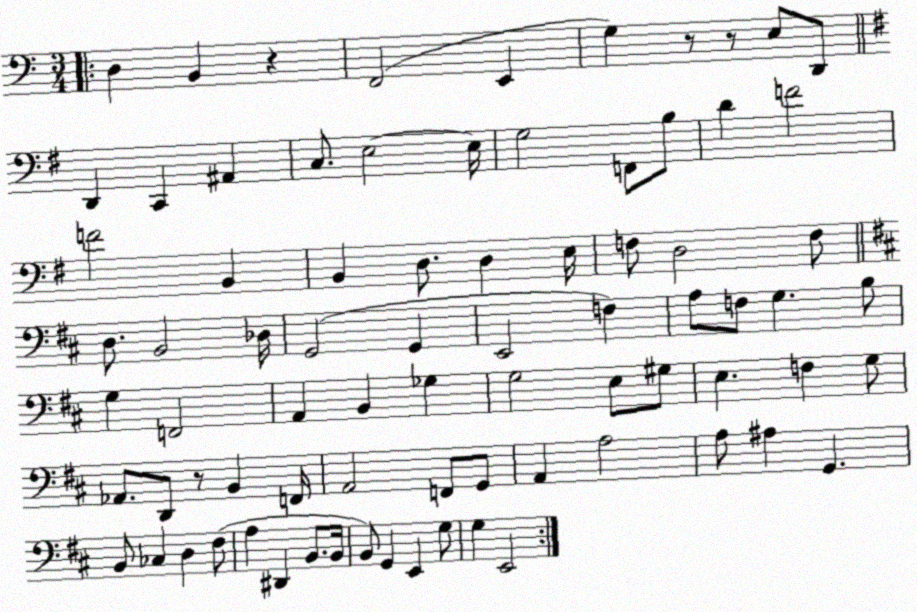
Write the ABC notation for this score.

X:1
T:
M:3/4
L:1/8
K:C clef=bass
|: D,2 B,,2 z2 | (F,,4 E,,2 | G,2) z z E, D,, ||
K:Em clef=bass
D,,2 C,,2 ^A,,2 | C,3/2 E,4- E,/2 | G,4 =F,, B, | D2 =F4 |
=F4 B,,2 | B,,2 D,3/2 D,2 E,/2 | =F, D,4 =F, ||
K:D clef=bass
D,3/2 B,,4 _D,/2 | (G,,4 G,,2 | E,,4 =F,2) | A, =F, G,3 B, |
G,2 =F,,4 | A,,2 B,,2 _G,2 | G,4 E, ^G, | E,3 =F,2 G, |
_A,,3/2 D,, z B,,2 =F,,/2 | A,,4 =F,, G,, | A,,2 A,4 | A, ^A,2 G,,3 |
B,, _C,2 D,2 (F, | A,2 ^D,,2 B,,3/2 B,,/2 | B,,) G,,2 E,,2 G, | G,2 E,,4 :|